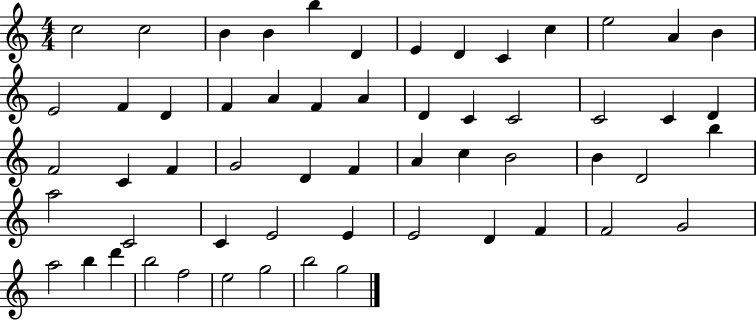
{
  \clef treble
  \numericTimeSignature
  \time 4/4
  \key c \major
  c''2 c''2 | b'4 b'4 b''4 d'4 | e'4 d'4 c'4 c''4 | e''2 a'4 b'4 | \break e'2 f'4 d'4 | f'4 a'4 f'4 a'4 | d'4 c'4 c'2 | c'2 c'4 d'4 | \break f'2 c'4 f'4 | g'2 d'4 f'4 | a'4 c''4 b'2 | b'4 d'2 b''4 | \break a''2 c'2 | c'4 e'2 e'4 | e'2 d'4 f'4 | f'2 g'2 | \break a''2 b''4 d'''4 | b''2 f''2 | e''2 g''2 | b''2 g''2 | \break \bar "|."
}